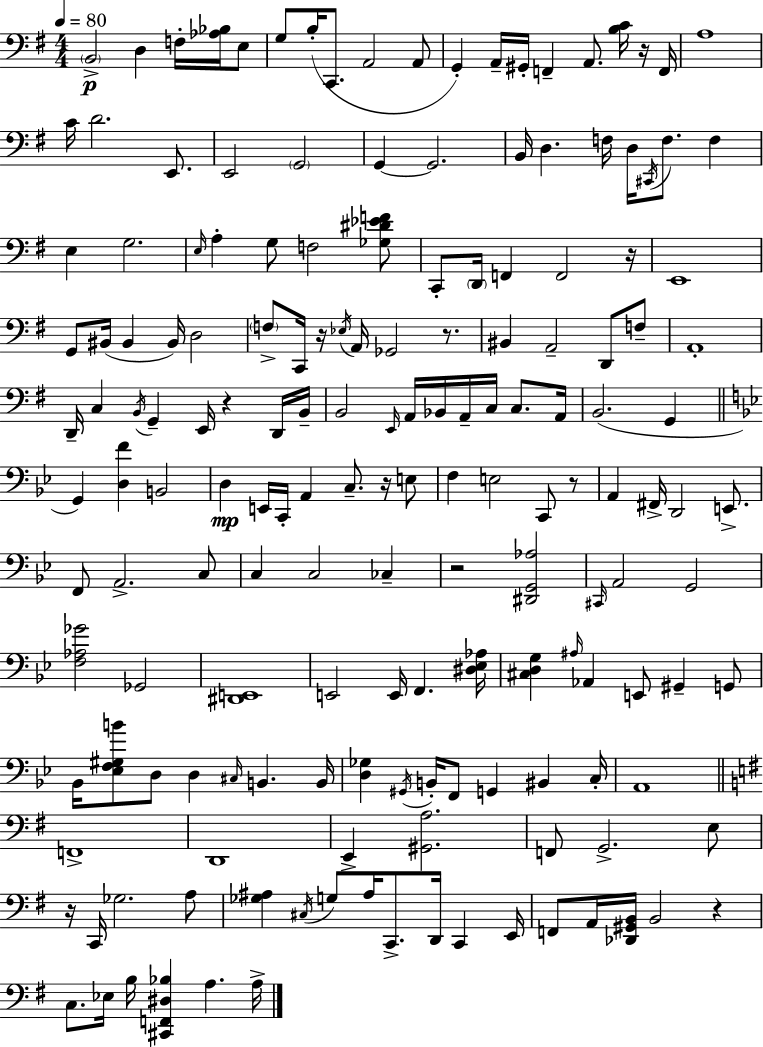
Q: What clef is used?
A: bass